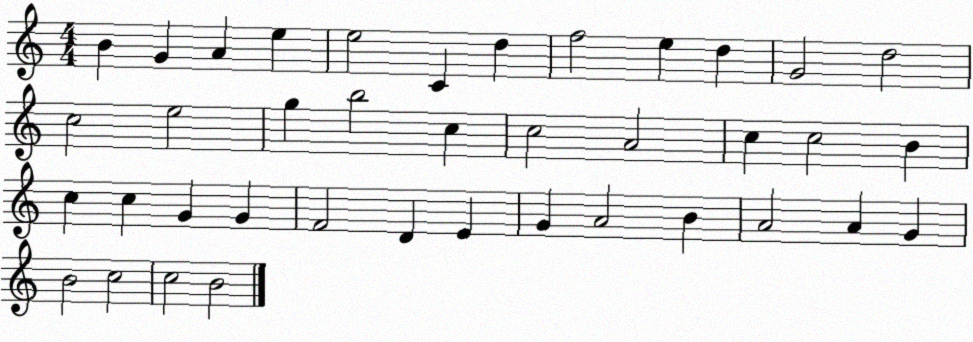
X:1
T:
M:4/4
L:1/8
K:C
B2 G2 A2 e2 | e4 C2 d2 | f4 e2 d2 | G4 d4 |
c4 e4 | g2 b4 c2 | c4 A4 | c2 c4 B2 |
c2 c2 G2 G2 | F4 D2 E2 | G2 A4 B2 | A4 A2 G2 |
B4 c4 | c4 B4 |]